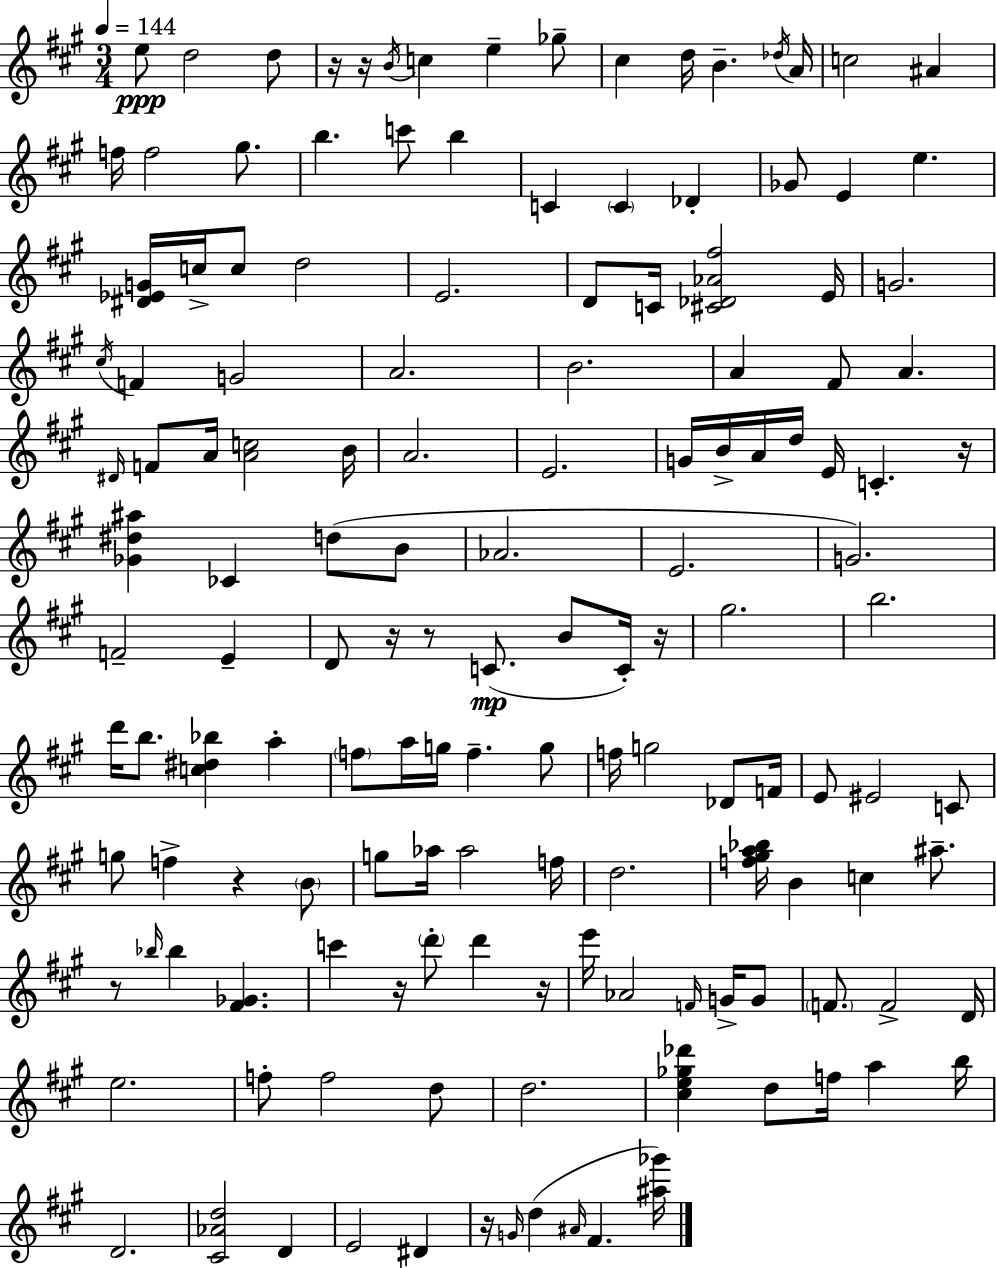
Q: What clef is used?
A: treble